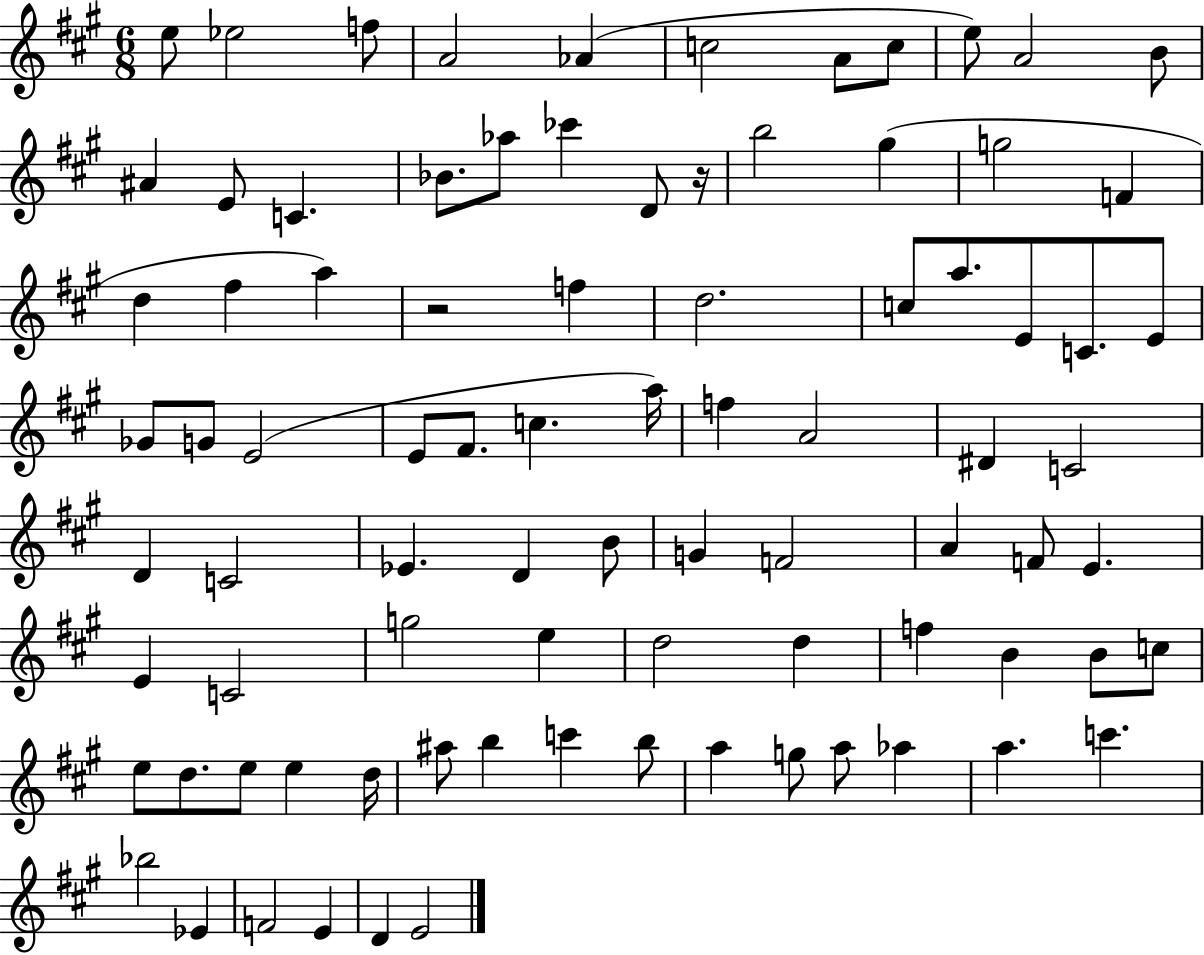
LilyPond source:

{
  \clef treble
  \numericTimeSignature
  \time 6/8
  \key a \major
  e''8 ees''2 f''8 | a'2 aes'4( | c''2 a'8 c''8 | e''8) a'2 b'8 | \break ais'4 e'8 c'4. | bes'8. aes''8 ces'''4 d'8 r16 | b''2 gis''4( | g''2 f'4 | \break d''4 fis''4 a''4) | r2 f''4 | d''2. | c''8 a''8. e'8 c'8. e'8 | \break ges'8 g'8 e'2( | e'8 fis'8. c''4. a''16) | f''4 a'2 | dis'4 c'2 | \break d'4 c'2 | ees'4. d'4 b'8 | g'4 f'2 | a'4 f'8 e'4. | \break e'4 c'2 | g''2 e''4 | d''2 d''4 | f''4 b'4 b'8 c''8 | \break e''8 d''8. e''8 e''4 d''16 | ais''8 b''4 c'''4 b''8 | a''4 g''8 a''8 aes''4 | a''4. c'''4. | \break bes''2 ees'4 | f'2 e'4 | d'4 e'2 | \bar "|."
}